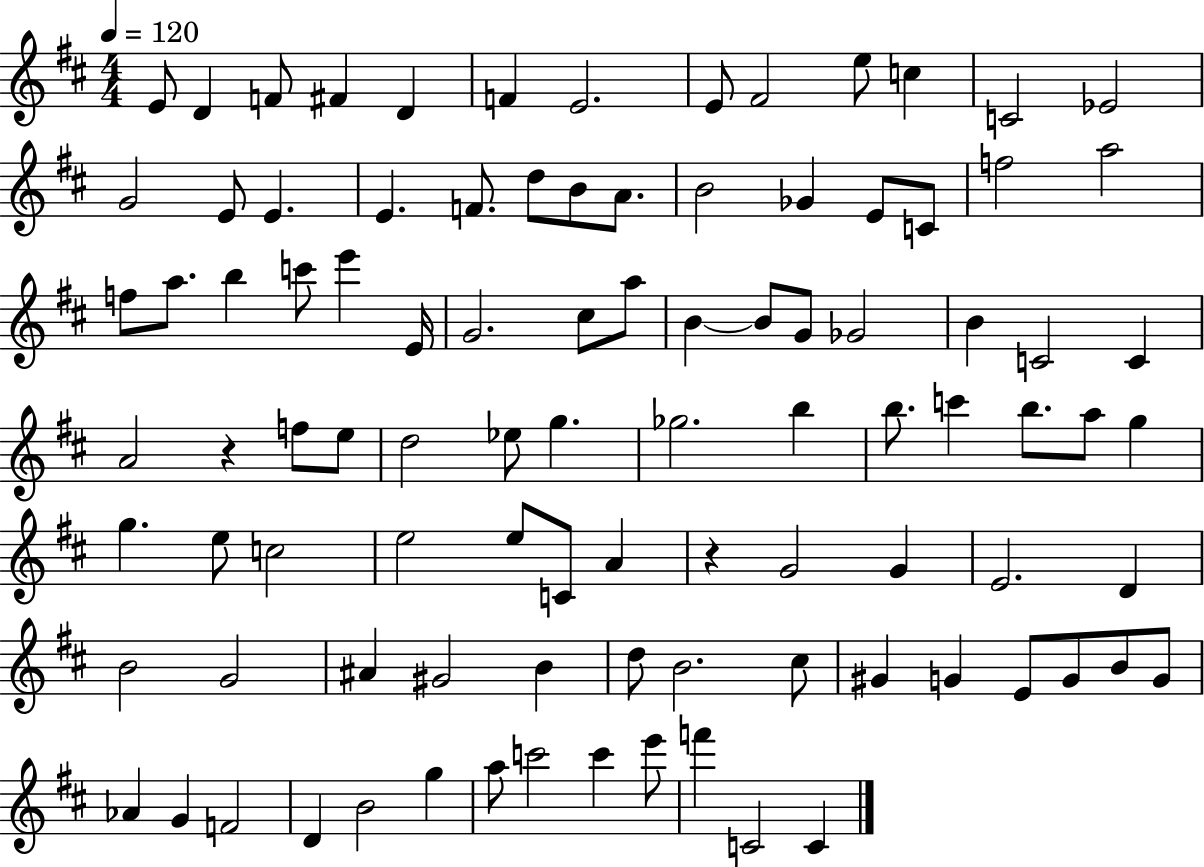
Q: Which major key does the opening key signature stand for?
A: D major